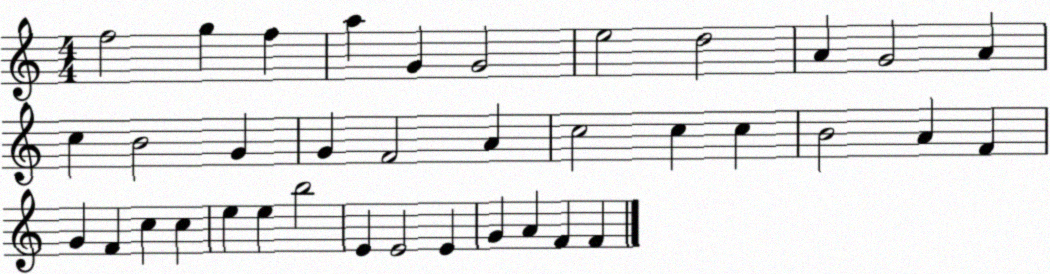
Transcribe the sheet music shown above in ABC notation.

X:1
T:
M:4/4
L:1/8
K:C
f4 g2 f2 | a2 G2 G4 | e4 d4 | A2 G4 A2 |
c2 B4 G2 | G2 F4 A2 | c4 c2 c2 | B4 A2 F2 |
G2 F2 c2 c2 | e2 e2 b4 | E2 E4 E2 | G2 A2 F2 F2 |]